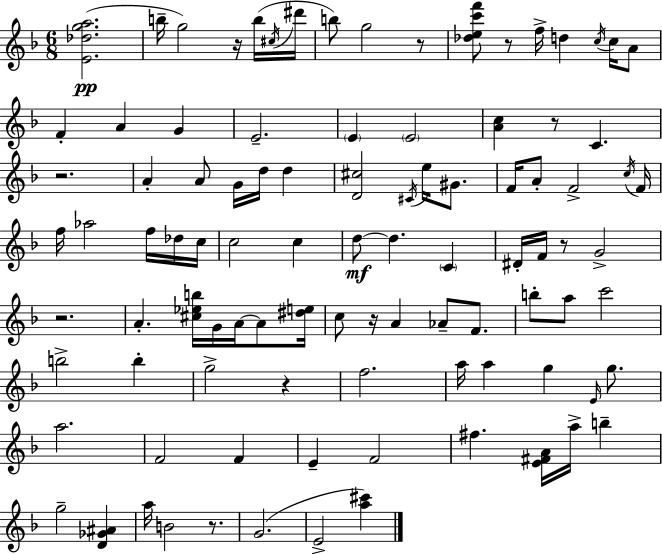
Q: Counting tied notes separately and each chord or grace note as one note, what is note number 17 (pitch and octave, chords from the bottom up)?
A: G4